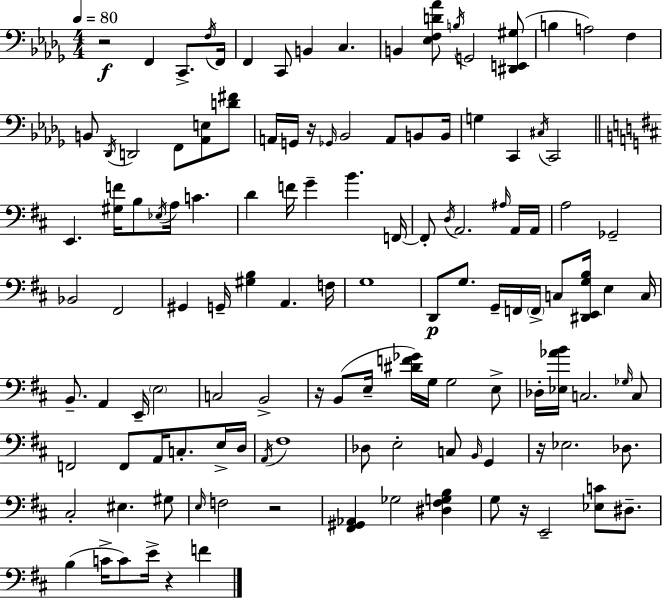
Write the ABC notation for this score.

X:1
T:
M:4/4
L:1/8
Q:1/4=80
K:Bbm clef=bass
!f!z4 F,,2 !accent!C,,3/2 {/F,/2} F,,/2 | F,,2 C,, =B,,2 C,3 | =B,,2 [E,F,=DA] {/=B,/2} =G,,4 ([^D,,=E,,^G,] | =B,2 =A,4) F,2 |
=B,, {/D,,/2} =D,,4 F,, [A,,=E,] [=D^F] | =A,,/2 =G,,/2 z/2 {_G,,/2} B,,4 =A,, =B,, =B,,/2 | =G,2 C,,2 {/^C,/2} =C,,4 ||
K:Bm clef=bass
E,,3 [^G,=F]/2 B, {/_E,/2} A,/2 =C3 | D2 =F/2 !tenuto!G2 B3 =F,,/2- | .=F,, {/D,/2} A,,6 {^A,/2} =A,,/2 =A,,/2 | A,4 !tenuto!_G,,4 |
_B,,4 F,,4 | ^G,,2 !tenuto!=G,,/2 [^G,B,]2 A,,3 =F,/2 | G,8 | !p!D,, G,3/2 !tenuto!G,,/2 =F,,/2 !accent!=F,,/2 =C, [^D,,E,,G,B,]/2 E,2 =C,/2 |
!tenuto!B,,3/2 A,,2 !tenuto!E,,/2 E,4 | =C,4 !accent!B,,4 | z/2 (B,, !tenuto!E,/2 [^D=F_G]/2) =G,/2 =G,4 !accent!E, | ._D,/2 [_E,_AB]/2 =C,6 {_G,/2} =C, |
=F,,4 =F,, A,,/2 .=C,3/2 !accent!E,/2 D,/2 | {/A,,/2} F,8 | _D, .E,4 =C, {B,,/2} G,,2 | z/2 _E,6 _D,3/2 |
.C,4 ^E,3 ^G, | {E,/2} =F,4 z4 | [F,,^G,,_A,,]2 _G,4 [^D,F,=G,B,]2 | G, z/2 !tenuto!E,,4 [_E,=C] !tenuto!^D,3/2 |
(B,2 !accent!=C/2 =C) !accent!E/2 z2 =F2 |]